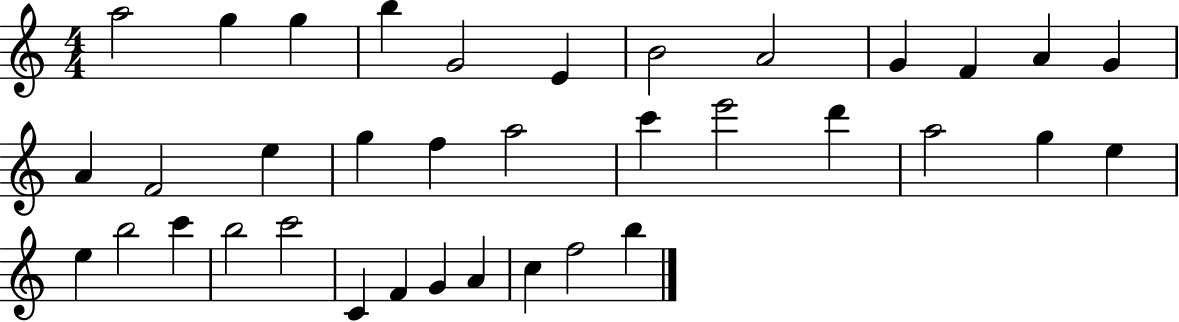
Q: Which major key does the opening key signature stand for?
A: C major